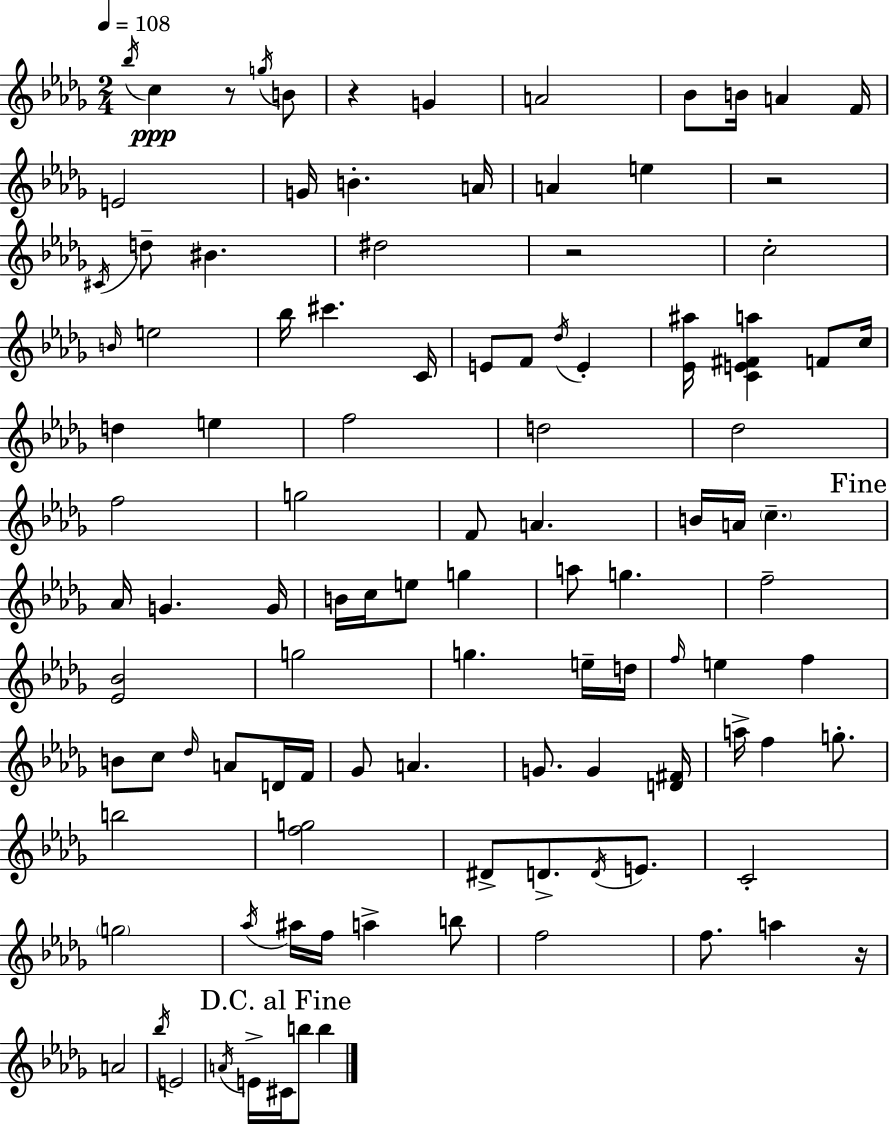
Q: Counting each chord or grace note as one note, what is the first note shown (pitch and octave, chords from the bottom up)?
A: Bb5